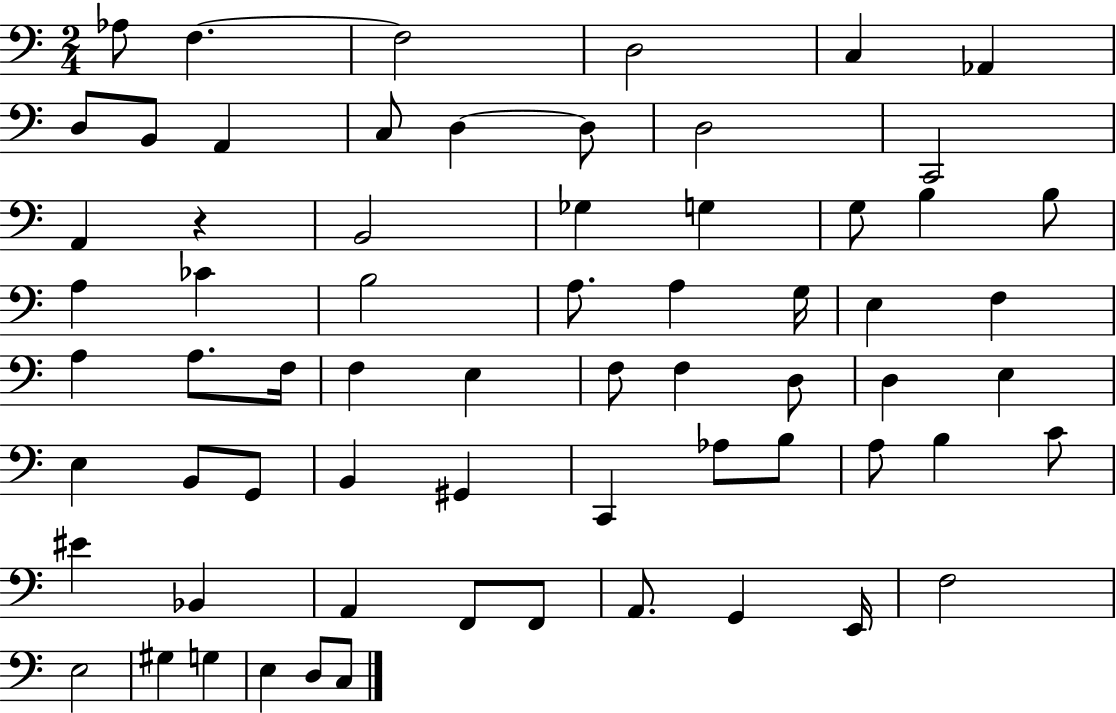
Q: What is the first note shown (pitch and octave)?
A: Ab3